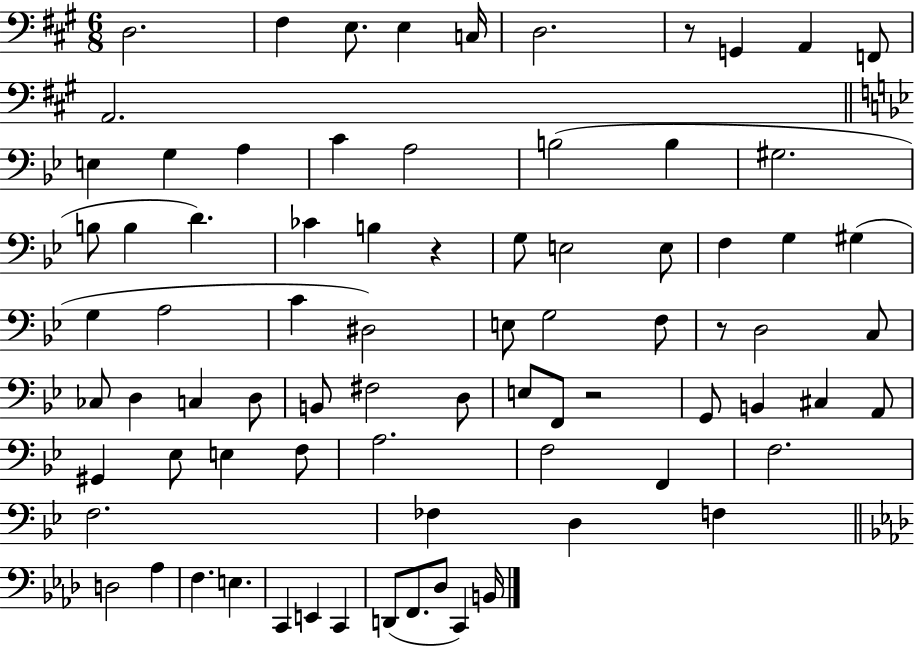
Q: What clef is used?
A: bass